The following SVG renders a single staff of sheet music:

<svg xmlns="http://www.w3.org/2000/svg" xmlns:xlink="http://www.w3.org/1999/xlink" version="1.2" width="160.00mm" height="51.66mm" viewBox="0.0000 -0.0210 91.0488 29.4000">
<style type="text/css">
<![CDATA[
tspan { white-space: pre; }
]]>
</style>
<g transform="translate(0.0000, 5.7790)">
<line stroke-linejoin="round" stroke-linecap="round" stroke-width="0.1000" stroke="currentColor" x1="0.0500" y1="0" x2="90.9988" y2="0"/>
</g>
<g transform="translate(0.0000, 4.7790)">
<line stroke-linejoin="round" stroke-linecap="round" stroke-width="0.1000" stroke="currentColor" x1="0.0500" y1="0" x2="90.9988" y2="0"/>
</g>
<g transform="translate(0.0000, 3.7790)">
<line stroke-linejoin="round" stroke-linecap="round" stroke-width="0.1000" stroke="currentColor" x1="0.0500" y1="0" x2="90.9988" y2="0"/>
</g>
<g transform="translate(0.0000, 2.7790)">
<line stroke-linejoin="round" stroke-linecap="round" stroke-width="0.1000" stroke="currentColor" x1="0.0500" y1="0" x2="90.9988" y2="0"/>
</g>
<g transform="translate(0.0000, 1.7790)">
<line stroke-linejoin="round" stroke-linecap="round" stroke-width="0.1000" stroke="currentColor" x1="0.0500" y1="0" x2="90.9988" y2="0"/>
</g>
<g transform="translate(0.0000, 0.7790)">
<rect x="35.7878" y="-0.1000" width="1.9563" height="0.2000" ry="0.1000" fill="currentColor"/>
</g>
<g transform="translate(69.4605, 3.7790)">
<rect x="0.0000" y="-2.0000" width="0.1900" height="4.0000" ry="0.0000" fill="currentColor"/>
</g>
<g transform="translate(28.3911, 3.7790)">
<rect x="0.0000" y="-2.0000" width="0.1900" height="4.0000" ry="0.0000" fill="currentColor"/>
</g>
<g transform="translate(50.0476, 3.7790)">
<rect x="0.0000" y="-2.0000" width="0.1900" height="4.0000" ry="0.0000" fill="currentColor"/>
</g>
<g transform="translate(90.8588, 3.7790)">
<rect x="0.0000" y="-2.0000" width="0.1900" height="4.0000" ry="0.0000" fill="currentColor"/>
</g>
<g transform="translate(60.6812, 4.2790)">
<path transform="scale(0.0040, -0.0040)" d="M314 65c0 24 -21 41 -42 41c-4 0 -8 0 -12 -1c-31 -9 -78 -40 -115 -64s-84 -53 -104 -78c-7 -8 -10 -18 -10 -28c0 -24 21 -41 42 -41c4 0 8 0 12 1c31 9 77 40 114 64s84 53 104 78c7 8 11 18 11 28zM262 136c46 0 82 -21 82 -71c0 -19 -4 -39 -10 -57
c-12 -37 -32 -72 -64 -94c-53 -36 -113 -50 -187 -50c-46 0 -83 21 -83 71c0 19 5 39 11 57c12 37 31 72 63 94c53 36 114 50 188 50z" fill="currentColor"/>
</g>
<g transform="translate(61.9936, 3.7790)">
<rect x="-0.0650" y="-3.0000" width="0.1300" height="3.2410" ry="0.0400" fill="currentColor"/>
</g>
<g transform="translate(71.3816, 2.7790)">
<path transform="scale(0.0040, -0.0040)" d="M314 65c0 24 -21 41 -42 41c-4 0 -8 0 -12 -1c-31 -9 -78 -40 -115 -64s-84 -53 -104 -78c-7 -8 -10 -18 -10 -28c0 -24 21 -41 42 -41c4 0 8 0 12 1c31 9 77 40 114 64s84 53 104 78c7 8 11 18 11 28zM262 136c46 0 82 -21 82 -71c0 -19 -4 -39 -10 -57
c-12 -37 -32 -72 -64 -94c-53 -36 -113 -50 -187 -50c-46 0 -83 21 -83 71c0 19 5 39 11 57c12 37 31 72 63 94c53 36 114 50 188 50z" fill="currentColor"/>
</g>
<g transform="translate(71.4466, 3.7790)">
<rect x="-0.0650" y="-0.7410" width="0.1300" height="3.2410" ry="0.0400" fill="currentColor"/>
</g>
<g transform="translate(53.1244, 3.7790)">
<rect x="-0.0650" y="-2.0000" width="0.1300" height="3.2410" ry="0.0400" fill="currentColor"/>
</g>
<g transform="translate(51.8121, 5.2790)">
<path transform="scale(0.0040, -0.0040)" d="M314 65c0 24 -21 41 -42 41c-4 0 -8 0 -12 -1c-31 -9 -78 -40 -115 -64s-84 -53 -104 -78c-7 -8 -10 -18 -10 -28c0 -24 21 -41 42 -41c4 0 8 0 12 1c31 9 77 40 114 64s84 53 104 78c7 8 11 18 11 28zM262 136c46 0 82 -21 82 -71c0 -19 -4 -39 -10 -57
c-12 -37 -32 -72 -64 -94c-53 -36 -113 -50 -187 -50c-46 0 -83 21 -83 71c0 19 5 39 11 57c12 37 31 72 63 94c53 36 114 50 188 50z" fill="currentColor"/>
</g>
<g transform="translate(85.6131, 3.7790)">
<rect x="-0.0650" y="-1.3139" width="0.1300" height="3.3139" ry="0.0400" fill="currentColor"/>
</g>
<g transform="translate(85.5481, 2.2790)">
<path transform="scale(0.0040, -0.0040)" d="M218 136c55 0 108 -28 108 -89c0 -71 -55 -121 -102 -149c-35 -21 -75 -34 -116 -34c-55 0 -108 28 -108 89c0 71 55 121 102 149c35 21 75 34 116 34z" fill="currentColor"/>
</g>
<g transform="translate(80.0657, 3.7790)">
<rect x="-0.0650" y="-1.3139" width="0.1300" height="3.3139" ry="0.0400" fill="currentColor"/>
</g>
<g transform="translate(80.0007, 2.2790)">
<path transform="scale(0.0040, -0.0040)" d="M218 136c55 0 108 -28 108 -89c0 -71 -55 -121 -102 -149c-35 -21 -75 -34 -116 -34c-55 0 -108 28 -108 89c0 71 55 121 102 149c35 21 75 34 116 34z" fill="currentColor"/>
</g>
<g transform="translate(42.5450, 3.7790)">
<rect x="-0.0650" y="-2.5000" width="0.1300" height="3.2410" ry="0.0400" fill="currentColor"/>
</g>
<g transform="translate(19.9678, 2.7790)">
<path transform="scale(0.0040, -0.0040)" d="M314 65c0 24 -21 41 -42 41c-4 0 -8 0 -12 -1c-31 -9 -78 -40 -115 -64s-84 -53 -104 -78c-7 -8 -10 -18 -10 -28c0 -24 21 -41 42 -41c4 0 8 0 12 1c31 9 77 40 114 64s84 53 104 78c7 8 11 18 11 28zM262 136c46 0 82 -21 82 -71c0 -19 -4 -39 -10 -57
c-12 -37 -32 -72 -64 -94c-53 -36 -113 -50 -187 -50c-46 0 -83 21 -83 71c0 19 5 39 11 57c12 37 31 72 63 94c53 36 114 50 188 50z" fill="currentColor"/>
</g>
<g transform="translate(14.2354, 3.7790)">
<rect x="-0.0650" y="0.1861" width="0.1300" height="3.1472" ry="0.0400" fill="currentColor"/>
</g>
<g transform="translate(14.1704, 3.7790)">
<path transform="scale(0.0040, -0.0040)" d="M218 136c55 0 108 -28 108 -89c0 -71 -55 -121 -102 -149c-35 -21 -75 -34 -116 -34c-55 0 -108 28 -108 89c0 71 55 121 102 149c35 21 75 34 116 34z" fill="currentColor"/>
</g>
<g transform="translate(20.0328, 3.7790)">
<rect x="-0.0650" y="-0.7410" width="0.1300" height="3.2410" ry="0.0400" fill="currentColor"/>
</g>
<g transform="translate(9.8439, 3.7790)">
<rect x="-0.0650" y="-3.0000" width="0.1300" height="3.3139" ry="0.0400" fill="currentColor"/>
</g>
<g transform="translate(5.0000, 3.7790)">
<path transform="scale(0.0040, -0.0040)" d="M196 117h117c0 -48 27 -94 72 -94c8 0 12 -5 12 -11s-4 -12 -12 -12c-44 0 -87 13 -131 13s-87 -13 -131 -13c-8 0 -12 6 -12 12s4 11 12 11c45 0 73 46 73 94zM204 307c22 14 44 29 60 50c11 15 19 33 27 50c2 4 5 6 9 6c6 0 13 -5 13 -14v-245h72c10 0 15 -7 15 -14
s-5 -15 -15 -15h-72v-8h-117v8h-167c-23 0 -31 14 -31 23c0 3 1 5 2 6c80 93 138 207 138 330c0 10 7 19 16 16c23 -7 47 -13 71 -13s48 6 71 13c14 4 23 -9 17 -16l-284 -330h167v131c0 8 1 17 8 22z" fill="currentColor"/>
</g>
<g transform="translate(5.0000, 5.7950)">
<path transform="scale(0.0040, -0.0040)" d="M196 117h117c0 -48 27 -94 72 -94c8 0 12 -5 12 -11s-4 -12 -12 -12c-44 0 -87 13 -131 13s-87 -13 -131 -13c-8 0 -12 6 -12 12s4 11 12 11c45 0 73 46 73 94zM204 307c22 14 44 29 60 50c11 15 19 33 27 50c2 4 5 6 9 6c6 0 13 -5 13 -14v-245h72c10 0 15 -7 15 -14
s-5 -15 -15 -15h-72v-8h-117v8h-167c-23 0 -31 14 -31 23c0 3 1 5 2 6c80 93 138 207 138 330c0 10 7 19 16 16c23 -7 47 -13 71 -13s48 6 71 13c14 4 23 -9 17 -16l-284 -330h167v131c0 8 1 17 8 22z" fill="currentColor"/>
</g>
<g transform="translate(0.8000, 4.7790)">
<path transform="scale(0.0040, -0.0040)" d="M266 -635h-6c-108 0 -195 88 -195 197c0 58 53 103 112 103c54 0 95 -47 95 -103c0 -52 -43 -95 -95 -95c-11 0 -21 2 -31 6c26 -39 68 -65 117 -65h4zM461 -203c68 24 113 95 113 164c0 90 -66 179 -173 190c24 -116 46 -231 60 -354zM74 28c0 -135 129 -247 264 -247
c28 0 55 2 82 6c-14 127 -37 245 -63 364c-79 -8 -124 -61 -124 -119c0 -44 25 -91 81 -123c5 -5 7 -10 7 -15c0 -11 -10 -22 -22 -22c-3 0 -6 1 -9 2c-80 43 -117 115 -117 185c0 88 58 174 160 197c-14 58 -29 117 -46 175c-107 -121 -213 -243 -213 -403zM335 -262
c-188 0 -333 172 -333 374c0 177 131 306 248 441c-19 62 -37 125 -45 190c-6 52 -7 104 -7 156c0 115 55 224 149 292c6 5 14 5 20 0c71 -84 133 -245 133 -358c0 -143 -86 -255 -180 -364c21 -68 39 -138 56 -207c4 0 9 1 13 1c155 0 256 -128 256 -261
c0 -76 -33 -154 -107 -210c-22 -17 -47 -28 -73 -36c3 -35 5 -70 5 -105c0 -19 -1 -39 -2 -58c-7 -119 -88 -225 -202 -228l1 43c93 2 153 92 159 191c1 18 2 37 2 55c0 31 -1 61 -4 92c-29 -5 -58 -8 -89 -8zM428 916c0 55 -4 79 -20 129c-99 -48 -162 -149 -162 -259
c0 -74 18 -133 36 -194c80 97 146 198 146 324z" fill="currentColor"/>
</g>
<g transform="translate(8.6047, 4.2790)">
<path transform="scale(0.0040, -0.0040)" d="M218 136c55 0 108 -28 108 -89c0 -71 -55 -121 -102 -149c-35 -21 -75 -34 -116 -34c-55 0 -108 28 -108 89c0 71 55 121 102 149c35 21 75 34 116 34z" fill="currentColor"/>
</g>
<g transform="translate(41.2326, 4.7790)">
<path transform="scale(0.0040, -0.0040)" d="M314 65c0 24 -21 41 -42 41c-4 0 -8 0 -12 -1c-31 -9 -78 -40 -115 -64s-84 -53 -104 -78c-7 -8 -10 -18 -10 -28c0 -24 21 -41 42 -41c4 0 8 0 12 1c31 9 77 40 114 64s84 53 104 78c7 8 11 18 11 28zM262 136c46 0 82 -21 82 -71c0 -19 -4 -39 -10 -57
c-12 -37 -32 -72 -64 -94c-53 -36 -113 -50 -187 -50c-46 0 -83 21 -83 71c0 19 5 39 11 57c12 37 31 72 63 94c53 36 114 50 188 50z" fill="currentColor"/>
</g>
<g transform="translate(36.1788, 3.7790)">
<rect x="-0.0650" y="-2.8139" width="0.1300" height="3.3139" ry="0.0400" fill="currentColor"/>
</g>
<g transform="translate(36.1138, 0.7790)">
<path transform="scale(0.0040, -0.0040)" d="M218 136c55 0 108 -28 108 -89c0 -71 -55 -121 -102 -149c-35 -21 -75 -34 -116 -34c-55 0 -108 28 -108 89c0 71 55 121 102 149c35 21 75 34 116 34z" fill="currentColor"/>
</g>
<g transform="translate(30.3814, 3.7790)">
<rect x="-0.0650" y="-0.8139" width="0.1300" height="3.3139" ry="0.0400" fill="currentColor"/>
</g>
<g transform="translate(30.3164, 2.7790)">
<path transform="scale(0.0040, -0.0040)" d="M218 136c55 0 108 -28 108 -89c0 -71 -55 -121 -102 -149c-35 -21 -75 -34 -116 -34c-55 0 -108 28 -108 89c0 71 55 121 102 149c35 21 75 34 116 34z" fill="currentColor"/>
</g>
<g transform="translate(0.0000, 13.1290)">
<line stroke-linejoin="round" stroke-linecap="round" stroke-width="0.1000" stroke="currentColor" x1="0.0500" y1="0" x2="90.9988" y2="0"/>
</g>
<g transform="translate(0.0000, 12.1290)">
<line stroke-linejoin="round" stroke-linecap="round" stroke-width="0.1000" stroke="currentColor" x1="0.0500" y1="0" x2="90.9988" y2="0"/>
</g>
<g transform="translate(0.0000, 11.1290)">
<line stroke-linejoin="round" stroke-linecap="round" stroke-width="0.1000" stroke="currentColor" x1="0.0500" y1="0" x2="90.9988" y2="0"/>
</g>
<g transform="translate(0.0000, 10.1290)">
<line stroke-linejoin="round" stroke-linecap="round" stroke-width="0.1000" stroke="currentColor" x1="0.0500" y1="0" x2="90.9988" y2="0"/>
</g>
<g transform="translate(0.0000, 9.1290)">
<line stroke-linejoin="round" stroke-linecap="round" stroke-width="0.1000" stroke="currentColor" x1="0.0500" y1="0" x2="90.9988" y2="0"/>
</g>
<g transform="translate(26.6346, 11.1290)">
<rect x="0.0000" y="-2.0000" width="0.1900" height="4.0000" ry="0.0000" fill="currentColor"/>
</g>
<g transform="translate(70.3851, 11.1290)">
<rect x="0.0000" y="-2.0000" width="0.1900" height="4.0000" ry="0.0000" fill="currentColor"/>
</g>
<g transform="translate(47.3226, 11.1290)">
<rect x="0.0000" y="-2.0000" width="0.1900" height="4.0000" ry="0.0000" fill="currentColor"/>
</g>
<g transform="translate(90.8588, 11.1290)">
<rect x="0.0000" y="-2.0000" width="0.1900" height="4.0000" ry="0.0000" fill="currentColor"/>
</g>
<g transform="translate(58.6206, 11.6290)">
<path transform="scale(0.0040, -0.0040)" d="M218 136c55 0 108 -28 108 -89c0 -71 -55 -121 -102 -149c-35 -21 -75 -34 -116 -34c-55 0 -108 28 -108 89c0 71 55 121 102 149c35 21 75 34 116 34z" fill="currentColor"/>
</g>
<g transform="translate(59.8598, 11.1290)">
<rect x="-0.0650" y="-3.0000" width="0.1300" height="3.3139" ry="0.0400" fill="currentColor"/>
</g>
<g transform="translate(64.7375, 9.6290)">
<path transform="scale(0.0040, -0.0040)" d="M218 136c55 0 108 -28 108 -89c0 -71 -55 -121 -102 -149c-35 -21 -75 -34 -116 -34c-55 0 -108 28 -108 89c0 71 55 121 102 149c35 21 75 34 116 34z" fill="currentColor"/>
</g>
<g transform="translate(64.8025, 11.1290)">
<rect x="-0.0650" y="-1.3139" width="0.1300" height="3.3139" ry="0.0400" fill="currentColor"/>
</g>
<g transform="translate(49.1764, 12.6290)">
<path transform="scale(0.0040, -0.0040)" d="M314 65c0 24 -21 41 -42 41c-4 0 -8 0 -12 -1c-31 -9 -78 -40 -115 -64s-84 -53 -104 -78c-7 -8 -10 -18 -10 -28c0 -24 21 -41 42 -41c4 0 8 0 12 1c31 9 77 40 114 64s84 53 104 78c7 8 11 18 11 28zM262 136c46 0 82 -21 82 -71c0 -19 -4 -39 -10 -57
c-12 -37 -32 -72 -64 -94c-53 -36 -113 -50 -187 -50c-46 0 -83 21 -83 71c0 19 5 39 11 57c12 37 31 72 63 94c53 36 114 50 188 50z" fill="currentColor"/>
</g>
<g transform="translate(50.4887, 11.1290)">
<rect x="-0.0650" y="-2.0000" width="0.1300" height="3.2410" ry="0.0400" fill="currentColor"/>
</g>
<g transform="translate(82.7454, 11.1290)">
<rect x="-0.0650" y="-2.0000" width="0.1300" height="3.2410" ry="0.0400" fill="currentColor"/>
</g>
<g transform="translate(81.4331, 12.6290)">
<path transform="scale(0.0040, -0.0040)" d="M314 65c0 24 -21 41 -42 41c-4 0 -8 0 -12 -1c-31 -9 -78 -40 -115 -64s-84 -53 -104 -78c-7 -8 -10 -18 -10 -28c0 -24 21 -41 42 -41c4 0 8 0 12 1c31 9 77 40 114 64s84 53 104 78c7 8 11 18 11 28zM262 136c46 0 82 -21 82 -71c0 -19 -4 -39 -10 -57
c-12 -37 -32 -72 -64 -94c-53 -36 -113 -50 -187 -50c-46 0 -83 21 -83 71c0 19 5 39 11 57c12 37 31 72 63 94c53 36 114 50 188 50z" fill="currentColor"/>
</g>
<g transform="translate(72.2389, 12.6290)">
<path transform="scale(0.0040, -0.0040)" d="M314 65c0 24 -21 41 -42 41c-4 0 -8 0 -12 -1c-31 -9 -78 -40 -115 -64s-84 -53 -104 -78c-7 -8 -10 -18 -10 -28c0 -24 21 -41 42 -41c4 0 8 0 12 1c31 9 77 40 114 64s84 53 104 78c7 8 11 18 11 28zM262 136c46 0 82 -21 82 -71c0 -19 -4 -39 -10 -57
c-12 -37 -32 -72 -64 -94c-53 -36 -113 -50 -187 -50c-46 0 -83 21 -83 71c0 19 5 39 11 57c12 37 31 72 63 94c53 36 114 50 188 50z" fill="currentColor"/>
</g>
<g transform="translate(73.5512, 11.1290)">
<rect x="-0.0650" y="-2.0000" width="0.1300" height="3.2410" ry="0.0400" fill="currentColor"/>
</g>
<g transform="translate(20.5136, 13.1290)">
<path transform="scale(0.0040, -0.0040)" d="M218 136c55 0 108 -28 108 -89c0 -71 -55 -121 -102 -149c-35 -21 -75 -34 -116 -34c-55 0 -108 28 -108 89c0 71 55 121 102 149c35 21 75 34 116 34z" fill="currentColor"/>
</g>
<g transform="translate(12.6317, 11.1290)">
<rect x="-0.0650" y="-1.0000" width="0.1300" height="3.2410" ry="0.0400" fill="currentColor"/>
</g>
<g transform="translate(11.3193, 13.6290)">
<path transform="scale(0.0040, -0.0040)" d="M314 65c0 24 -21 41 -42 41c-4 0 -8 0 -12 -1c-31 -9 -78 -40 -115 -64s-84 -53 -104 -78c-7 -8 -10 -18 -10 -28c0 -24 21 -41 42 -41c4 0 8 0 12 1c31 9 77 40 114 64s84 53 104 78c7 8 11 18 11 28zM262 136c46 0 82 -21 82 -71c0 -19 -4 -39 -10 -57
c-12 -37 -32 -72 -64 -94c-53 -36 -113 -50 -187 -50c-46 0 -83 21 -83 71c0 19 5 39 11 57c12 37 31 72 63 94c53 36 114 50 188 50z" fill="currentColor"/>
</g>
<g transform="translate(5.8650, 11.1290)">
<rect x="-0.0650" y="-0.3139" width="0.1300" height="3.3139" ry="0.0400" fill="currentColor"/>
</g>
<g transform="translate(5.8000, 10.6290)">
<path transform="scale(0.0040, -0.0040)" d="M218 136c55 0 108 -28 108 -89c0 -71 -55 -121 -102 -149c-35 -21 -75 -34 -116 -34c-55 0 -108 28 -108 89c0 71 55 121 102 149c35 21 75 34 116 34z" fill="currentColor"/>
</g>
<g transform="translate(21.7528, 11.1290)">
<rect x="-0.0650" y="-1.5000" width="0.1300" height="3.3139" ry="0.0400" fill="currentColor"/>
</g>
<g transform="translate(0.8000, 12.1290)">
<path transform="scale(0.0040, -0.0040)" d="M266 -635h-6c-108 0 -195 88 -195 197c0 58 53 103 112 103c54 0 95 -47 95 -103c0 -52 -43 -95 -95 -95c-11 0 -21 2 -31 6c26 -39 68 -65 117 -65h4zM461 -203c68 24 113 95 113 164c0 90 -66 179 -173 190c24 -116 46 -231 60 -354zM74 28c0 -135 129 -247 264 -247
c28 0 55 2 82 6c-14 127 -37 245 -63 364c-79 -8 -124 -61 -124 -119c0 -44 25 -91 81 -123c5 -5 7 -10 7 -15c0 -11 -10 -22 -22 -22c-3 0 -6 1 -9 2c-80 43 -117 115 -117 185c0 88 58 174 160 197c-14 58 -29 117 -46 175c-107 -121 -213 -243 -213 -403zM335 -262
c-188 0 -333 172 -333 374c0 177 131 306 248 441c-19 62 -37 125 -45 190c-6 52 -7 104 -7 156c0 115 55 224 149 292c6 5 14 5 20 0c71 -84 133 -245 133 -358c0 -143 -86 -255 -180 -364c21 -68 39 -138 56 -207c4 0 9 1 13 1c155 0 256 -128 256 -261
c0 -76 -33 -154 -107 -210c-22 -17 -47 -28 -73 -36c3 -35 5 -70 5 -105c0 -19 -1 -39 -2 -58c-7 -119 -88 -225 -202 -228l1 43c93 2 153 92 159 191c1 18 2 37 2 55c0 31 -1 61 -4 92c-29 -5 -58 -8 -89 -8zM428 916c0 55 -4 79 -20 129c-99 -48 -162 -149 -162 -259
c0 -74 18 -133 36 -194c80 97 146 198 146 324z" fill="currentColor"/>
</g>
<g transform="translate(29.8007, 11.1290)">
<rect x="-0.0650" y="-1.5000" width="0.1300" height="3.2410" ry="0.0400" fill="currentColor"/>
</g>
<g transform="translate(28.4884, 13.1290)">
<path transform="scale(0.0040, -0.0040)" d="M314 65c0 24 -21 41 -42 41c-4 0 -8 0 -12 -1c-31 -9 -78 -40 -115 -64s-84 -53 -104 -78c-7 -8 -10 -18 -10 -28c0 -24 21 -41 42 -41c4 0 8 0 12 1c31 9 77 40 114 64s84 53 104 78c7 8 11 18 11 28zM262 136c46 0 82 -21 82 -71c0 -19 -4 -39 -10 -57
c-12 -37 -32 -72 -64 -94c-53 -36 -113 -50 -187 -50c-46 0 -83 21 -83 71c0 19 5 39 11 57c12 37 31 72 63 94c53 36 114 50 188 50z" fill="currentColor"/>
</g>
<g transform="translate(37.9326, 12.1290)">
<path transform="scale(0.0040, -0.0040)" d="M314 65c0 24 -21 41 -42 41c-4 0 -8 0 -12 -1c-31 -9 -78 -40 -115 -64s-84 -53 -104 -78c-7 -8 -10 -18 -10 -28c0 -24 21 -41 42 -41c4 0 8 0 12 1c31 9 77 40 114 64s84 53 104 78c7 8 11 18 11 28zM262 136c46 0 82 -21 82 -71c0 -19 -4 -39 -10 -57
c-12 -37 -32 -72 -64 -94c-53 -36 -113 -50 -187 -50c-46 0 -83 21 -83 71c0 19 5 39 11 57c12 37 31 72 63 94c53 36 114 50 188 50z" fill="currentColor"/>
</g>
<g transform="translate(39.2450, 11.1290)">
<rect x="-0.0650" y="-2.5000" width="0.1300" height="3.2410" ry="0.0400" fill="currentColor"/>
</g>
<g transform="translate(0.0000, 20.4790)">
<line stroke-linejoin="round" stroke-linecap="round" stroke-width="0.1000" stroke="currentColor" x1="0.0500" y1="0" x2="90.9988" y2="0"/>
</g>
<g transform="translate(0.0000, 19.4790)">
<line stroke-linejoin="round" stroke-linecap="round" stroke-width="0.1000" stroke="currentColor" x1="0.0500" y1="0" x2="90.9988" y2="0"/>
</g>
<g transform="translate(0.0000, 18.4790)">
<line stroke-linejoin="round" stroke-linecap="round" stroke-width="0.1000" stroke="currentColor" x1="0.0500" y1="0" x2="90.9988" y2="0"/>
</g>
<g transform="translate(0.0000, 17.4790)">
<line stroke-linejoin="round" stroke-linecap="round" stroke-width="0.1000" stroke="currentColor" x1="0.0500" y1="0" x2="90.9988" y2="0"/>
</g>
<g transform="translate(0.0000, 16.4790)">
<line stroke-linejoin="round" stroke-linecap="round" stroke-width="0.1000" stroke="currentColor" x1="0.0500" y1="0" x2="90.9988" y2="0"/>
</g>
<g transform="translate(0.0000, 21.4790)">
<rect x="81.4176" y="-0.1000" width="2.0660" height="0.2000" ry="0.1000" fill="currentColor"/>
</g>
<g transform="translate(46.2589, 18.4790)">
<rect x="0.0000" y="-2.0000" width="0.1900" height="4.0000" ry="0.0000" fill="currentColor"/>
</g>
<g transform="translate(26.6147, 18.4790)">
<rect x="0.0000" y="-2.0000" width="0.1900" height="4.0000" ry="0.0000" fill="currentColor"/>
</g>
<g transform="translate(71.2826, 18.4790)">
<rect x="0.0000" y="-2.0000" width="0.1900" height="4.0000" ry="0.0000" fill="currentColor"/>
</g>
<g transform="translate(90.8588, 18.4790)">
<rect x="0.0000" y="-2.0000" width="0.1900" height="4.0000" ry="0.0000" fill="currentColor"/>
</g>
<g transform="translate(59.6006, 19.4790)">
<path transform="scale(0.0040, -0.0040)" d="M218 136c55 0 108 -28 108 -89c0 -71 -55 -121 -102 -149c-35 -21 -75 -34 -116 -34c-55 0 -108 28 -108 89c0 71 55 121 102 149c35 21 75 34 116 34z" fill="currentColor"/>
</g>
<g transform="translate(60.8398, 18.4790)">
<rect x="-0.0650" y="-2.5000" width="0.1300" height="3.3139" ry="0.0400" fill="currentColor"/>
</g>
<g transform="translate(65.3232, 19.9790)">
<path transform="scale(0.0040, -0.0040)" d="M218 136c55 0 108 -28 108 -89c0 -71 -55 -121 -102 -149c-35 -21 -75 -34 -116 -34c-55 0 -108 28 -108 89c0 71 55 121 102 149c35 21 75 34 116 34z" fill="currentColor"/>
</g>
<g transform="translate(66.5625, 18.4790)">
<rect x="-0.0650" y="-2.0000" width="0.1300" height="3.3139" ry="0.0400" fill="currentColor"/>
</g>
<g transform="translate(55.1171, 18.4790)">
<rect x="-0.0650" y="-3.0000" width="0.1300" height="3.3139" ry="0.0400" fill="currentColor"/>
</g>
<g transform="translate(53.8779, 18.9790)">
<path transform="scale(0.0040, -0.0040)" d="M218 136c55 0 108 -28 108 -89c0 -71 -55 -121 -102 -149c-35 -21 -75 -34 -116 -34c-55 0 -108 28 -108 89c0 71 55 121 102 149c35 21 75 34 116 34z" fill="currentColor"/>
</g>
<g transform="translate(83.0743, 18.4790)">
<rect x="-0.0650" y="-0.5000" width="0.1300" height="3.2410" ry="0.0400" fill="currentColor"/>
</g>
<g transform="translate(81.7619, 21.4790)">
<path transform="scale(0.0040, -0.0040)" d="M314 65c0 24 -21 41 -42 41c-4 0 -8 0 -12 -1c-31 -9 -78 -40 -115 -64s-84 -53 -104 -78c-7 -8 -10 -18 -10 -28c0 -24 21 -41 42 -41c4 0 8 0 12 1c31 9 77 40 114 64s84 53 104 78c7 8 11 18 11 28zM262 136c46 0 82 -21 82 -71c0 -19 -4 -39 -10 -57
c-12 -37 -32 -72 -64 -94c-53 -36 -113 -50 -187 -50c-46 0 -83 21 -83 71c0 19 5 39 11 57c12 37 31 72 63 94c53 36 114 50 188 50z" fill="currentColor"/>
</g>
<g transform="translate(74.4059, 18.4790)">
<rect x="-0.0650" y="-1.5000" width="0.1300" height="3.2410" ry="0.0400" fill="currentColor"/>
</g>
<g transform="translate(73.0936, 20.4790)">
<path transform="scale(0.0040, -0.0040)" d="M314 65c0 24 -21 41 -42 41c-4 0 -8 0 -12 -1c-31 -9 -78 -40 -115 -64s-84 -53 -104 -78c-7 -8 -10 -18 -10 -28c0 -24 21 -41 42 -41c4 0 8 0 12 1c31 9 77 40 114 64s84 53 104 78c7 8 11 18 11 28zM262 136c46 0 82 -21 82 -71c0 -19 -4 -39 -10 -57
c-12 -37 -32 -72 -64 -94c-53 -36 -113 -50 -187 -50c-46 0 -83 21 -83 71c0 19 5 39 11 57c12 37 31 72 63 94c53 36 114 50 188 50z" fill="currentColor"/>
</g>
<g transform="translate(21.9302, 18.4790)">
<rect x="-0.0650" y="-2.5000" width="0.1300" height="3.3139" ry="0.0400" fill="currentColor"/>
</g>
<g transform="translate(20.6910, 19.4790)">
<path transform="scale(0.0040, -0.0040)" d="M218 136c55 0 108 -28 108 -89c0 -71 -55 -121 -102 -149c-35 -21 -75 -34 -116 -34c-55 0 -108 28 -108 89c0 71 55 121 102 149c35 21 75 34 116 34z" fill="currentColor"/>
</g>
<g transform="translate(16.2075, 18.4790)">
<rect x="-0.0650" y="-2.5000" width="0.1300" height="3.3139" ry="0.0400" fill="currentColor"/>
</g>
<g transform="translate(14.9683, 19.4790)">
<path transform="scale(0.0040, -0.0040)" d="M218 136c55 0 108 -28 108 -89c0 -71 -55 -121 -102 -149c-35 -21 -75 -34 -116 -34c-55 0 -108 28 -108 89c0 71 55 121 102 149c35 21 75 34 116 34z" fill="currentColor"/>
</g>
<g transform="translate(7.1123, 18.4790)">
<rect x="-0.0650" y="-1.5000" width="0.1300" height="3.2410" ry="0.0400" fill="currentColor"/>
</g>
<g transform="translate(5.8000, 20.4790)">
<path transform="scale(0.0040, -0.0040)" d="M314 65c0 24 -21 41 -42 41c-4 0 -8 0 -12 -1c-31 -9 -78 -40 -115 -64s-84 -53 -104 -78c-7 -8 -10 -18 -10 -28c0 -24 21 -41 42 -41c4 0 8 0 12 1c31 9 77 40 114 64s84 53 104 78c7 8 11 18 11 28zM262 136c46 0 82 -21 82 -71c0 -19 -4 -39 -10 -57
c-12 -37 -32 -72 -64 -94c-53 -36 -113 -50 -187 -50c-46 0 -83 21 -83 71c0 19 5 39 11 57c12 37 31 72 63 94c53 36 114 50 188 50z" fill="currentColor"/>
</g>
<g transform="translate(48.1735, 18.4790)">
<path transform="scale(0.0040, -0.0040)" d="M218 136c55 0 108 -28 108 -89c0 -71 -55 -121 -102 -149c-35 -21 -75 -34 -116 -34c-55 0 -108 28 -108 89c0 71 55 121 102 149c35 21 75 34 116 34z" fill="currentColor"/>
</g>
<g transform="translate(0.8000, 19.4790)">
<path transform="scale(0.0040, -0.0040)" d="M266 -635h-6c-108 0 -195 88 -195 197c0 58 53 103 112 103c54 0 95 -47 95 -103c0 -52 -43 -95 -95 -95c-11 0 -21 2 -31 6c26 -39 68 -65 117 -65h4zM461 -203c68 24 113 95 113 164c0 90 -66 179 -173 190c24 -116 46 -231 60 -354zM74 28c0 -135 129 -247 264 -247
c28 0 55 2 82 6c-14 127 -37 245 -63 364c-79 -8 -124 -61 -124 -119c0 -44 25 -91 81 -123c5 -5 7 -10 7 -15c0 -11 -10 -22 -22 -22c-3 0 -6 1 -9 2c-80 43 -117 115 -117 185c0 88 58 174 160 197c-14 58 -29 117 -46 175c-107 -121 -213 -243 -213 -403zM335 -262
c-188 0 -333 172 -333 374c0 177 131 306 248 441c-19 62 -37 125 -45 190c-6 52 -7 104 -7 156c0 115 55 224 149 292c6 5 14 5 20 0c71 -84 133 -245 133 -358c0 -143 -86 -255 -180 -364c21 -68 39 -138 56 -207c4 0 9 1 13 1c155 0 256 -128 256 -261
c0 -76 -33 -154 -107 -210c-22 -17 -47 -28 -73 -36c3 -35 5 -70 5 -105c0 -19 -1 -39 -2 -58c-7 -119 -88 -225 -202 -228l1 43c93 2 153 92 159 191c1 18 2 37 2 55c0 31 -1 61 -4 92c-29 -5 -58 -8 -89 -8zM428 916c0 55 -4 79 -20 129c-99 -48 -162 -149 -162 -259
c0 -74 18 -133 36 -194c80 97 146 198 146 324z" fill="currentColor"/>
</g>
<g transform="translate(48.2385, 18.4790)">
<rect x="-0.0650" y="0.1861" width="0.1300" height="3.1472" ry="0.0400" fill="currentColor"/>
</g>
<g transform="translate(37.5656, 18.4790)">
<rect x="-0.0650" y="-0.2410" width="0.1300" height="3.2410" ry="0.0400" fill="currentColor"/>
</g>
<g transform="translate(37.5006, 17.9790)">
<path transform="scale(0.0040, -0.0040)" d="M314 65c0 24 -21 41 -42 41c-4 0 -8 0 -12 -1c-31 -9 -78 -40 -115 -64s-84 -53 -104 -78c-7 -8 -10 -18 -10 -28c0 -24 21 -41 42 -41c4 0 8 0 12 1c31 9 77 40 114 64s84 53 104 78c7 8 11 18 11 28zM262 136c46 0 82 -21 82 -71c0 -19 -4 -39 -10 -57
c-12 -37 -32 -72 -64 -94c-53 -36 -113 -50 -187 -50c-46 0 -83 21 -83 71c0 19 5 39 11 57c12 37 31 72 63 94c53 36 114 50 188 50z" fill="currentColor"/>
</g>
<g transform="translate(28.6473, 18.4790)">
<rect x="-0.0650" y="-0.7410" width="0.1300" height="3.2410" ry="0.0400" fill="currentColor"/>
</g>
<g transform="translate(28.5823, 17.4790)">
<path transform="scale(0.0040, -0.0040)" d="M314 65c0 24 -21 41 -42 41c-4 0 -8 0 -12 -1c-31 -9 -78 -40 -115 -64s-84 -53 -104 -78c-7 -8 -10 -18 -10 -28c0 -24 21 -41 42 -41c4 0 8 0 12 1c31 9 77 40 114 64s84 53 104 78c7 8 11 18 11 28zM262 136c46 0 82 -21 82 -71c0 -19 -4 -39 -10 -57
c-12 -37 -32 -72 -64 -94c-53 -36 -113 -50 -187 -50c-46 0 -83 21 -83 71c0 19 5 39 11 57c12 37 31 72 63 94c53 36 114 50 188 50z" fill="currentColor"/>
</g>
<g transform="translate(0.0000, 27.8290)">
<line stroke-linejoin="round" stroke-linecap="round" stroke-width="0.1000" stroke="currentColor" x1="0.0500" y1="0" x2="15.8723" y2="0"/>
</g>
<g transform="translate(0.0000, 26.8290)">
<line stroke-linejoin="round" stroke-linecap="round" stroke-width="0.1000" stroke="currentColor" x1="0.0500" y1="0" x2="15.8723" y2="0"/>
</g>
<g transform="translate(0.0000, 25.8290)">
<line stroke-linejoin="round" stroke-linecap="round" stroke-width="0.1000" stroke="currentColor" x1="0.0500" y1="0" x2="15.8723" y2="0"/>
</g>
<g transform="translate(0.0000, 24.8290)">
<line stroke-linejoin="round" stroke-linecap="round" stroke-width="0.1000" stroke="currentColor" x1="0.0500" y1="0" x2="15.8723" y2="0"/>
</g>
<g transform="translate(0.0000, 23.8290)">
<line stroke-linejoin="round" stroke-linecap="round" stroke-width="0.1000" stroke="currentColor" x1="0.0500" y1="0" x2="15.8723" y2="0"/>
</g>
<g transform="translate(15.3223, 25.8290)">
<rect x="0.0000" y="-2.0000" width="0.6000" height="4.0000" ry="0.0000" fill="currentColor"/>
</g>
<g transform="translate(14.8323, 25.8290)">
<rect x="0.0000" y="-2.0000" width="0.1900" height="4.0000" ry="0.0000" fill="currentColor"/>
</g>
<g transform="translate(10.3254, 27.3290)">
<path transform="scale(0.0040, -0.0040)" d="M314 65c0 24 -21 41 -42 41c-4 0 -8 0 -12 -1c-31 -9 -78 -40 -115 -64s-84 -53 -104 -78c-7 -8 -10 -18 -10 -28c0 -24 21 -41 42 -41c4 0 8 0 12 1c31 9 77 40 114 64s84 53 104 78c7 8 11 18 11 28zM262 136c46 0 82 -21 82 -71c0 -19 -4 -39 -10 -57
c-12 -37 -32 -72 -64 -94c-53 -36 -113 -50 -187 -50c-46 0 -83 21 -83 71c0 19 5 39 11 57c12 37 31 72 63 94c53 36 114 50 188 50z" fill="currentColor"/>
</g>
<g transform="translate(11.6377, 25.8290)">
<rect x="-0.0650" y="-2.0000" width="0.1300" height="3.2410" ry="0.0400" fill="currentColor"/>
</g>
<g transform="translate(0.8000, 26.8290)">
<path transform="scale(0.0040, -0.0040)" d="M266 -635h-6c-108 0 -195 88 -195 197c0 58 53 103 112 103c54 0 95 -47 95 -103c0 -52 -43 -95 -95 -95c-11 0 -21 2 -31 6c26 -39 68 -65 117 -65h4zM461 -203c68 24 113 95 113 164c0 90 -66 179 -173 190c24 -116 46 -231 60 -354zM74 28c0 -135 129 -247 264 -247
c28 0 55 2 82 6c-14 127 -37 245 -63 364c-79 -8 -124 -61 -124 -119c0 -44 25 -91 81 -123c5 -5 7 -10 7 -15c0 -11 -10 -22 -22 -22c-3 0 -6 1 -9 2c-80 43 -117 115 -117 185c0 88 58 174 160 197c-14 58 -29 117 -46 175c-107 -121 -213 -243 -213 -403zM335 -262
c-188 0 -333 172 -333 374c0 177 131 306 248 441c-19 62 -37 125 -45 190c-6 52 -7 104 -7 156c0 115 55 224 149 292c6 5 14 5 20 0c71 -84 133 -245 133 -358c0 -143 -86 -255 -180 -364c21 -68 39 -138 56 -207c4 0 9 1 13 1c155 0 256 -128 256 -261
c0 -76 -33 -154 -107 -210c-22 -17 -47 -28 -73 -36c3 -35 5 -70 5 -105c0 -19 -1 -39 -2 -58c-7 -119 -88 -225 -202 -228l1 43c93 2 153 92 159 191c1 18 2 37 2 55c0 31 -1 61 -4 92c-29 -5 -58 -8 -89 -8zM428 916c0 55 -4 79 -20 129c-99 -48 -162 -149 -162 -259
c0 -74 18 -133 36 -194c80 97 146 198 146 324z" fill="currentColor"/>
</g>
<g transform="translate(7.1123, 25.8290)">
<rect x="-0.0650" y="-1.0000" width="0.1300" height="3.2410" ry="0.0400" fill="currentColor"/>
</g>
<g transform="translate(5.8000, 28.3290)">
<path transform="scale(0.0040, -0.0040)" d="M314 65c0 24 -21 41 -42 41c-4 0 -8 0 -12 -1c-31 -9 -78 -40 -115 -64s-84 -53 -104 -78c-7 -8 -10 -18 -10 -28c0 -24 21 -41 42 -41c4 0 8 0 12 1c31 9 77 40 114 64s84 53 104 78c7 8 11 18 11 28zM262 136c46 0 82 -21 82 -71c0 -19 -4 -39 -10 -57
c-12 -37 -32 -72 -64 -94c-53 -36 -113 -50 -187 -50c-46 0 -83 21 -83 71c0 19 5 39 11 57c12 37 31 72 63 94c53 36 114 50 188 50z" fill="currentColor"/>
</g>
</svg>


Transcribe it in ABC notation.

X:1
T:
M:4/4
L:1/8
K:C
A2 B2 d4 | d2 a2 G4 | F4 A4 | d4 e2 e2 |
c2 D4 E2 | E4 G4 | F4 A2 e2 | F4 F4 |
E4 G2 G2 | d4 c4 | B2 A2 G2 F2 | E4 C4 |
D4 F4 |]